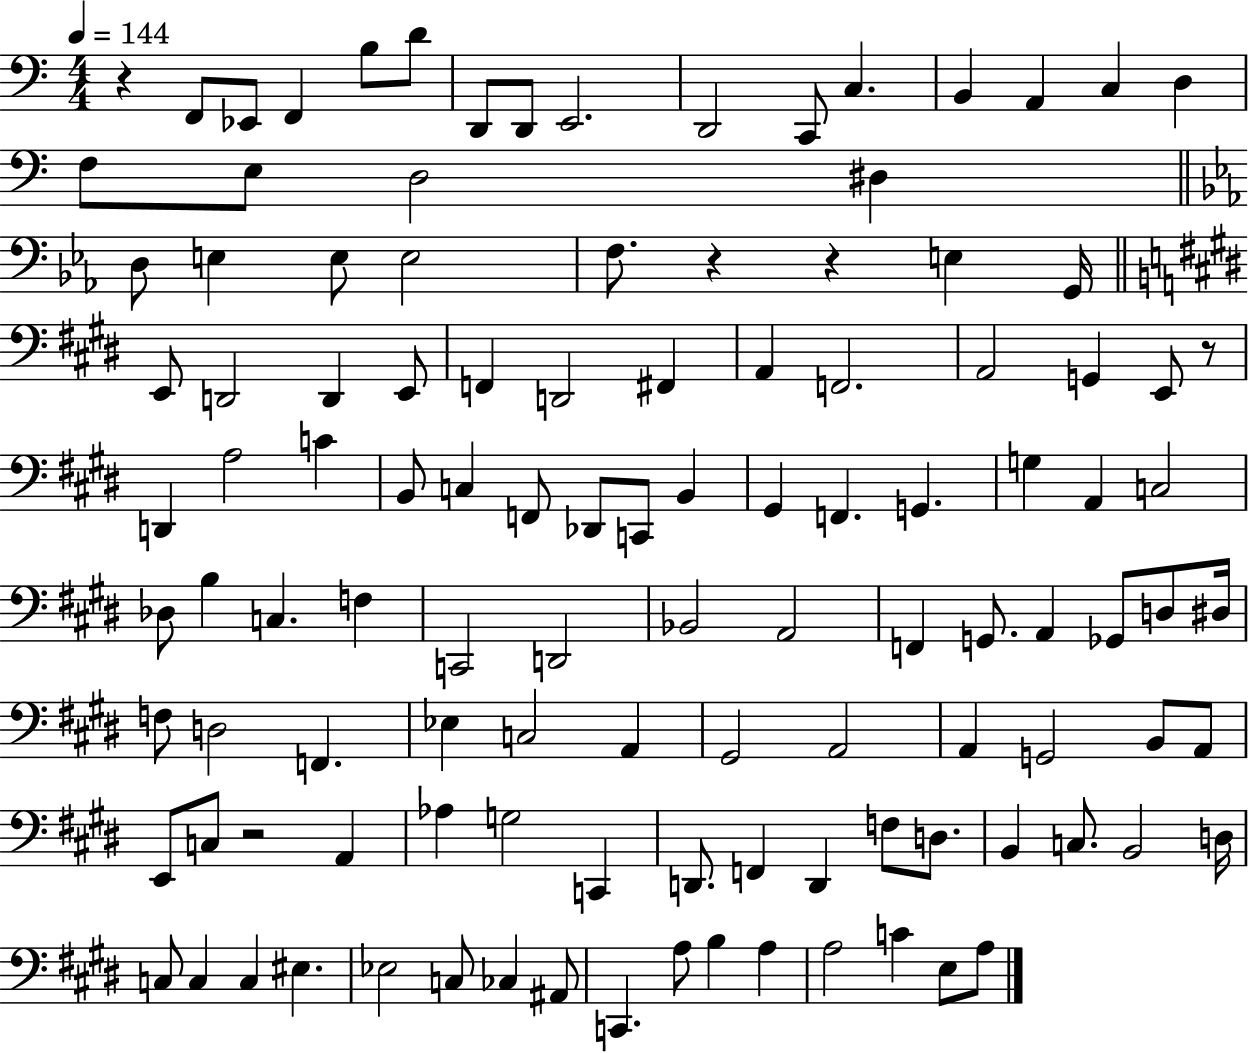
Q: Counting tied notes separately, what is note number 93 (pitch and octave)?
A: B2